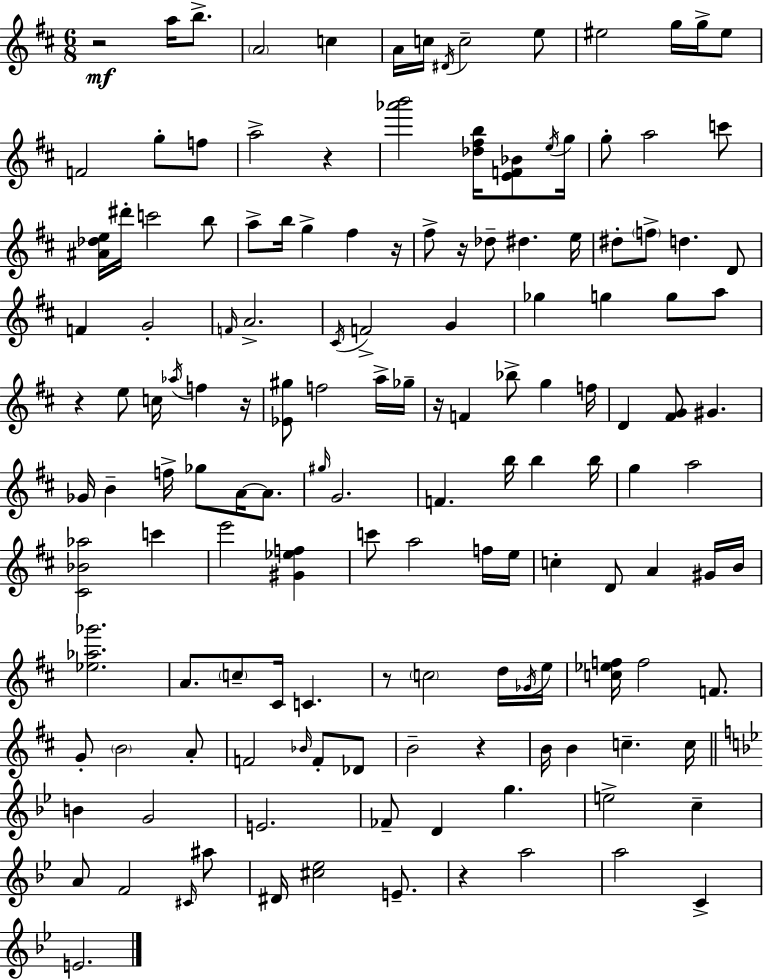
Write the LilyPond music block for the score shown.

{
  \clef treble
  \numericTimeSignature
  \time 6/8
  \key d \major
  r2\mf a''16 b''8.-> | \parenthesize a'2 c''4 | a'16 c''16 \acciaccatura { dis'16 } c''2-- e''8 | eis''2 g''16 g''16-> eis''8 | \break f'2 g''8-. f''8 | a''2-> r4 | <aes''' b'''>2 <des'' fis'' b''>16 <e' f' bes'>8 \acciaccatura { e''16 } g''16 | g''8-. a''2 c'''8 | \break <ais' des'' e''>16 dis'''16-. c'''2 b''8 | a''8-> b''16 g''4-> fis''4 r16 | fis''8-> r16 des''8-- dis''4. e''16 | dis''8-. \parenthesize f''8-> d''4. d'8 | \break f'4 g'2-. | \grace { f'16 } a'2.-> | \acciaccatura { cis'16 } f'2-> g'4 | ges''4 g''4 g''8 a''8 | \break r4 e''8 c''16 \acciaccatura { aes''16 } f''4 r16 | <ees' gis''>8 f''2 a''16-> ges''16-- | r16 f'4 bes''8-> g''4 f''16 | d'4 <fis' g'>8 gis'4. | \break ges'16 b'4-- f''16-> ges''8 a'16~ a'8. | \grace { gis''16 } g'2. | f'4. b''16 b''4 b''16 | g''4 a''2 | \break <cis' bes' aes''>2 c'''4 | e'''2 <gis' ees'' f''>4 | c'''8 a''2 f''16 e''16 | c''4-. d'8 a'4 gis'16 b'16 | \break <ees'' aes'' ges'''>2. | a'8. \parenthesize c''8-- cis'16 c'4. | r8 \parenthesize c''2 d''16 \acciaccatura { ges'16 } e''16 | <c'' ees'' f''>16 f''2 f'8. | \break g'8-. \parenthesize b'2 a'8-. | f'2 \grace { bes'16 } f'8-. des'8 | b'2-- r4 | b'16 b'4 c''4.-- c''16 | \break \bar "||" \break \key bes \major b'4 g'2 | e'2. | fes'8-- d'4 g''4. | e''2-> c''4-- | \break a'8 f'2 \grace { cis'16 } ais''8 | dis'16 <cis'' ees''>2 e'8.-- | r4 a''2 | a''2 c'4-> | \break e'2. | \bar "|."
}